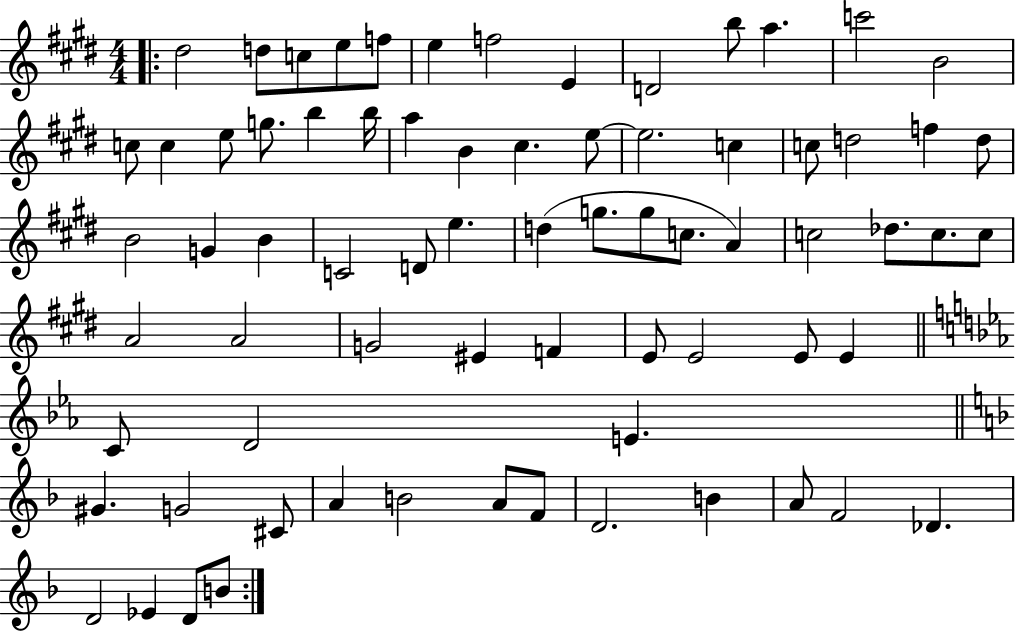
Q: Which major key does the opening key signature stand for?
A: E major